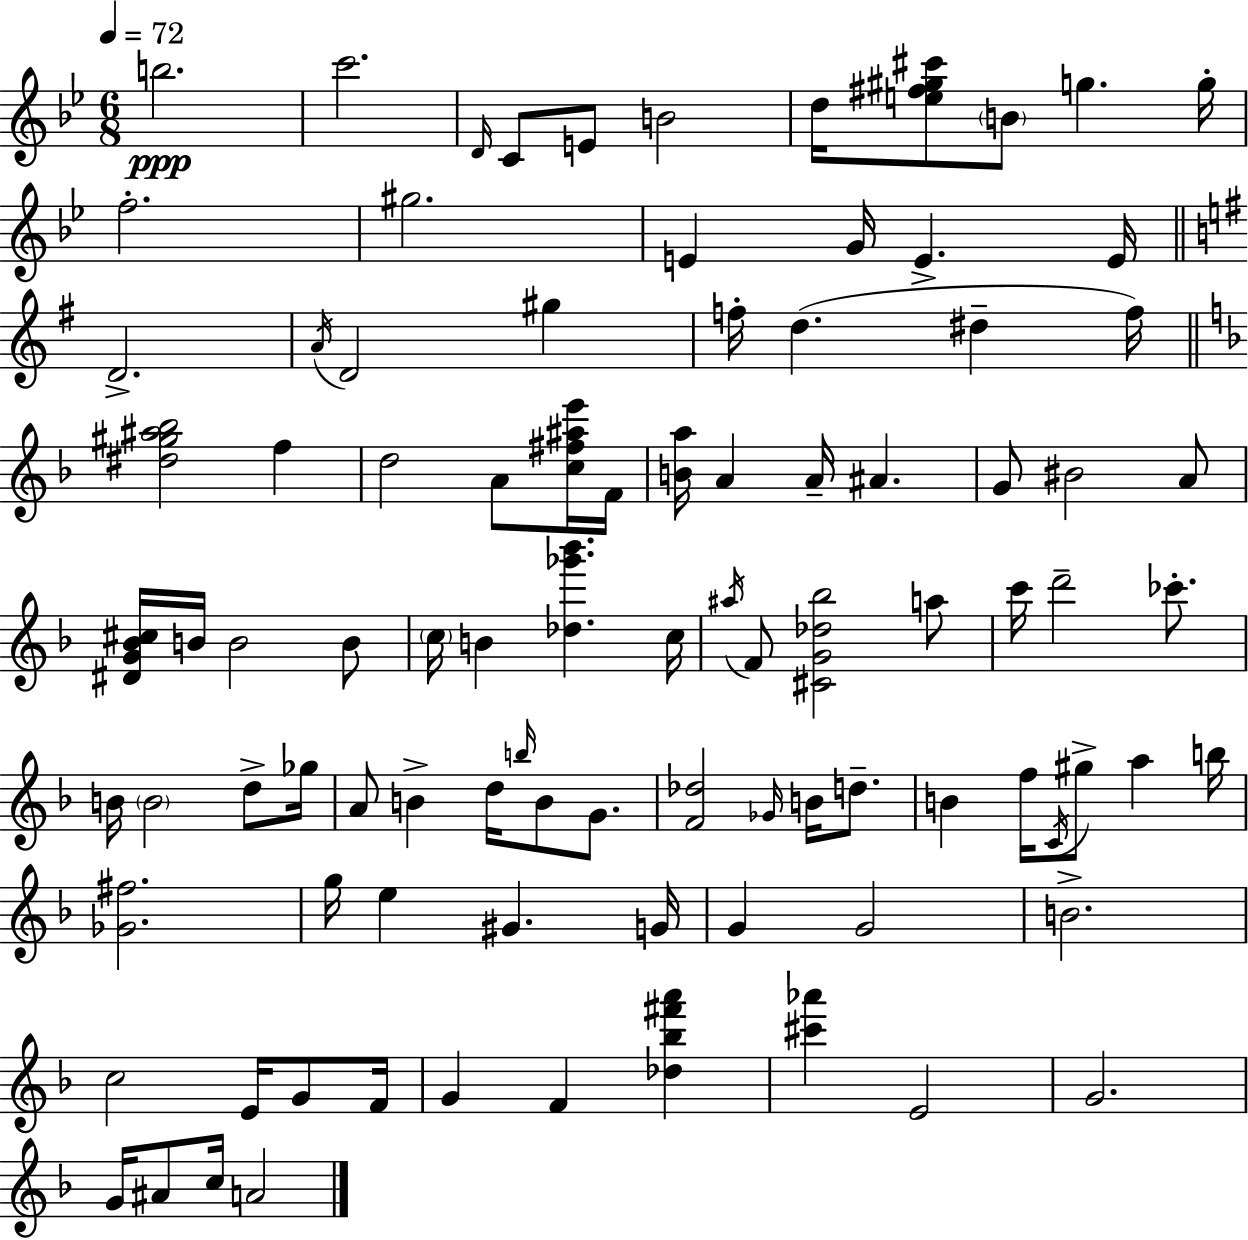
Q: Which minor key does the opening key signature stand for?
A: G minor